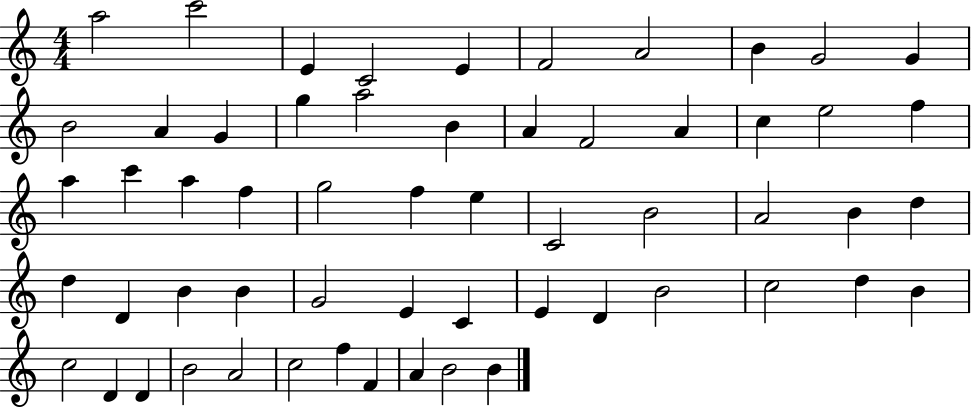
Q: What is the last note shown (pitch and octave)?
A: B4